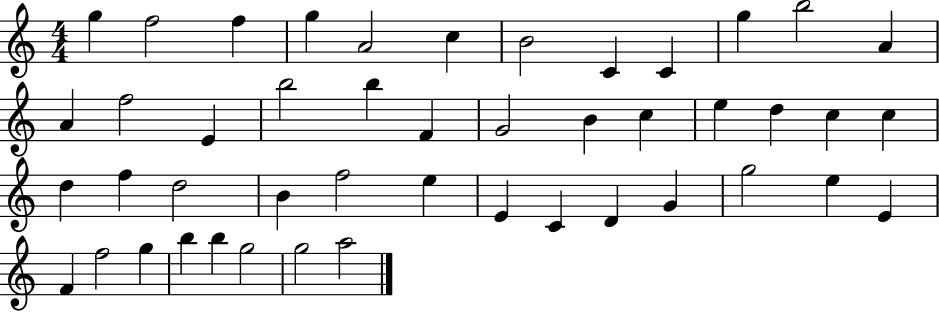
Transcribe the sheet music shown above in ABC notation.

X:1
T:
M:4/4
L:1/8
K:C
g2 f4 f2 | g2 A4 c2 | B4 C2 C2 | g2 b4 A2 |
A2 f4 E2 | b4 b2 F2 | G4 B2 c2 | e2 d2 c2 c2 |
d2 f2 d4 | B2 f4 e2 | E2 C2 D2 G2 | g4 e2 E2 |
F2 f4 g2 | b2 b2 g4 | g4 a4 |]